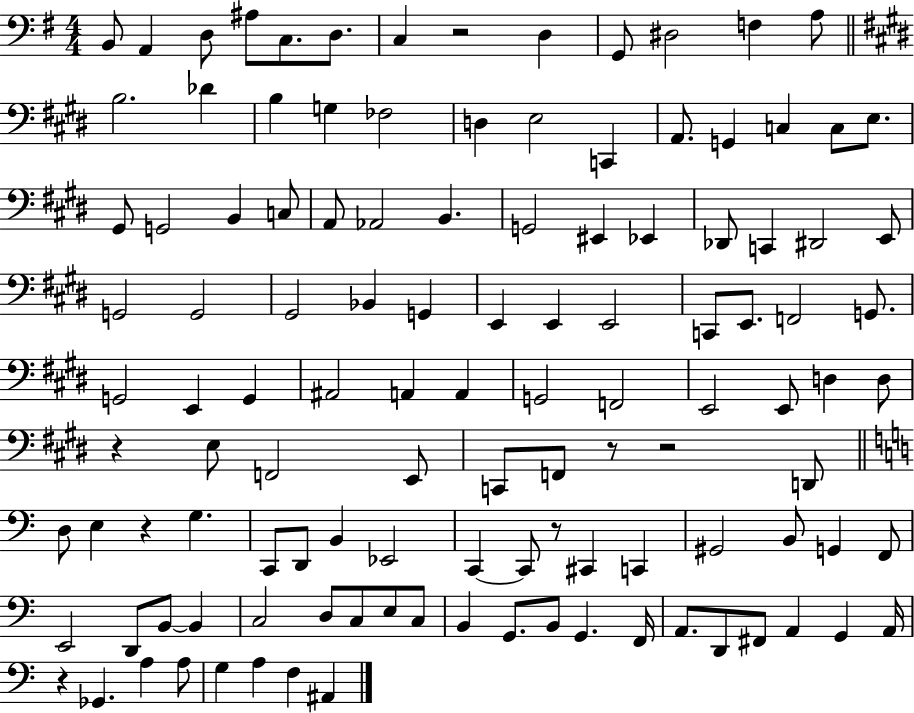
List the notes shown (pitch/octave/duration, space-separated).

B2/e A2/q D3/e A#3/e C3/e. D3/e. C3/q R/h D3/q G2/e D#3/h F3/q A3/e B3/h. Db4/q B3/q G3/q Fb3/h D3/q E3/h C2/q A2/e. G2/q C3/q C3/e E3/e. G#2/e G2/h B2/q C3/e A2/e Ab2/h B2/q. G2/h E#2/q Eb2/q Db2/e C2/q D#2/h E2/e G2/h G2/h G#2/h Bb2/q G2/q E2/q E2/q E2/h C2/e E2/e. F2/h G2/e. G2/h E2/q G2/q A#2/h A2/q A2/q G2/h F2/h E2/h E2/e D3/q D3/e R/q E3/e F2/h E2/e C2/e F2/e R/e R/h D2/e D3/e E3/q R/q G3/q. C2/e D2/e B2/q Eb2/h C2/q C2/e R/e C#2/q C2/q G#2/h B2/e G2/q F2/e E2/h D2/e B2/e B2/q C3/h D3/e C3/e E3/e C3/e B2/q G2/e. B2/e G2/q. F2/s A2/e. D2/e F#2/e A2/q G2/q A2/s R/q Gb2/q. A3/q A3/e G3/q A3/q F3/q A#2/q